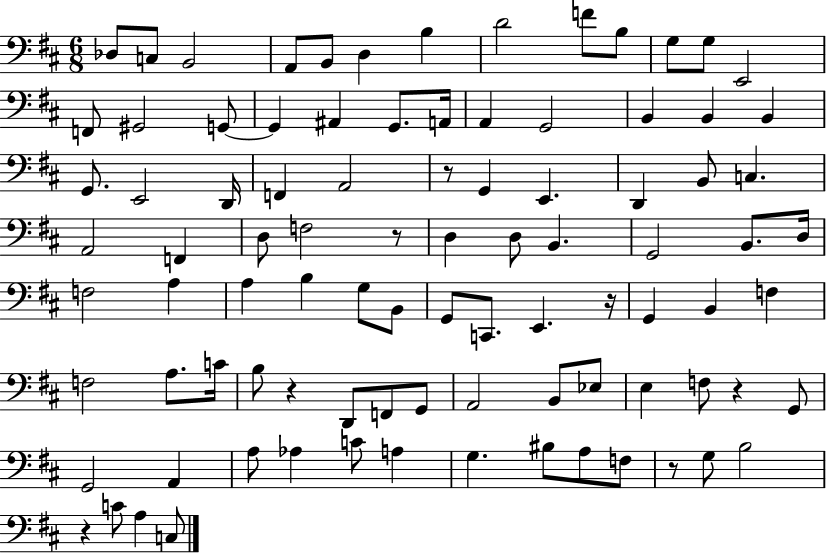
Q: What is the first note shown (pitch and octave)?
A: Db3